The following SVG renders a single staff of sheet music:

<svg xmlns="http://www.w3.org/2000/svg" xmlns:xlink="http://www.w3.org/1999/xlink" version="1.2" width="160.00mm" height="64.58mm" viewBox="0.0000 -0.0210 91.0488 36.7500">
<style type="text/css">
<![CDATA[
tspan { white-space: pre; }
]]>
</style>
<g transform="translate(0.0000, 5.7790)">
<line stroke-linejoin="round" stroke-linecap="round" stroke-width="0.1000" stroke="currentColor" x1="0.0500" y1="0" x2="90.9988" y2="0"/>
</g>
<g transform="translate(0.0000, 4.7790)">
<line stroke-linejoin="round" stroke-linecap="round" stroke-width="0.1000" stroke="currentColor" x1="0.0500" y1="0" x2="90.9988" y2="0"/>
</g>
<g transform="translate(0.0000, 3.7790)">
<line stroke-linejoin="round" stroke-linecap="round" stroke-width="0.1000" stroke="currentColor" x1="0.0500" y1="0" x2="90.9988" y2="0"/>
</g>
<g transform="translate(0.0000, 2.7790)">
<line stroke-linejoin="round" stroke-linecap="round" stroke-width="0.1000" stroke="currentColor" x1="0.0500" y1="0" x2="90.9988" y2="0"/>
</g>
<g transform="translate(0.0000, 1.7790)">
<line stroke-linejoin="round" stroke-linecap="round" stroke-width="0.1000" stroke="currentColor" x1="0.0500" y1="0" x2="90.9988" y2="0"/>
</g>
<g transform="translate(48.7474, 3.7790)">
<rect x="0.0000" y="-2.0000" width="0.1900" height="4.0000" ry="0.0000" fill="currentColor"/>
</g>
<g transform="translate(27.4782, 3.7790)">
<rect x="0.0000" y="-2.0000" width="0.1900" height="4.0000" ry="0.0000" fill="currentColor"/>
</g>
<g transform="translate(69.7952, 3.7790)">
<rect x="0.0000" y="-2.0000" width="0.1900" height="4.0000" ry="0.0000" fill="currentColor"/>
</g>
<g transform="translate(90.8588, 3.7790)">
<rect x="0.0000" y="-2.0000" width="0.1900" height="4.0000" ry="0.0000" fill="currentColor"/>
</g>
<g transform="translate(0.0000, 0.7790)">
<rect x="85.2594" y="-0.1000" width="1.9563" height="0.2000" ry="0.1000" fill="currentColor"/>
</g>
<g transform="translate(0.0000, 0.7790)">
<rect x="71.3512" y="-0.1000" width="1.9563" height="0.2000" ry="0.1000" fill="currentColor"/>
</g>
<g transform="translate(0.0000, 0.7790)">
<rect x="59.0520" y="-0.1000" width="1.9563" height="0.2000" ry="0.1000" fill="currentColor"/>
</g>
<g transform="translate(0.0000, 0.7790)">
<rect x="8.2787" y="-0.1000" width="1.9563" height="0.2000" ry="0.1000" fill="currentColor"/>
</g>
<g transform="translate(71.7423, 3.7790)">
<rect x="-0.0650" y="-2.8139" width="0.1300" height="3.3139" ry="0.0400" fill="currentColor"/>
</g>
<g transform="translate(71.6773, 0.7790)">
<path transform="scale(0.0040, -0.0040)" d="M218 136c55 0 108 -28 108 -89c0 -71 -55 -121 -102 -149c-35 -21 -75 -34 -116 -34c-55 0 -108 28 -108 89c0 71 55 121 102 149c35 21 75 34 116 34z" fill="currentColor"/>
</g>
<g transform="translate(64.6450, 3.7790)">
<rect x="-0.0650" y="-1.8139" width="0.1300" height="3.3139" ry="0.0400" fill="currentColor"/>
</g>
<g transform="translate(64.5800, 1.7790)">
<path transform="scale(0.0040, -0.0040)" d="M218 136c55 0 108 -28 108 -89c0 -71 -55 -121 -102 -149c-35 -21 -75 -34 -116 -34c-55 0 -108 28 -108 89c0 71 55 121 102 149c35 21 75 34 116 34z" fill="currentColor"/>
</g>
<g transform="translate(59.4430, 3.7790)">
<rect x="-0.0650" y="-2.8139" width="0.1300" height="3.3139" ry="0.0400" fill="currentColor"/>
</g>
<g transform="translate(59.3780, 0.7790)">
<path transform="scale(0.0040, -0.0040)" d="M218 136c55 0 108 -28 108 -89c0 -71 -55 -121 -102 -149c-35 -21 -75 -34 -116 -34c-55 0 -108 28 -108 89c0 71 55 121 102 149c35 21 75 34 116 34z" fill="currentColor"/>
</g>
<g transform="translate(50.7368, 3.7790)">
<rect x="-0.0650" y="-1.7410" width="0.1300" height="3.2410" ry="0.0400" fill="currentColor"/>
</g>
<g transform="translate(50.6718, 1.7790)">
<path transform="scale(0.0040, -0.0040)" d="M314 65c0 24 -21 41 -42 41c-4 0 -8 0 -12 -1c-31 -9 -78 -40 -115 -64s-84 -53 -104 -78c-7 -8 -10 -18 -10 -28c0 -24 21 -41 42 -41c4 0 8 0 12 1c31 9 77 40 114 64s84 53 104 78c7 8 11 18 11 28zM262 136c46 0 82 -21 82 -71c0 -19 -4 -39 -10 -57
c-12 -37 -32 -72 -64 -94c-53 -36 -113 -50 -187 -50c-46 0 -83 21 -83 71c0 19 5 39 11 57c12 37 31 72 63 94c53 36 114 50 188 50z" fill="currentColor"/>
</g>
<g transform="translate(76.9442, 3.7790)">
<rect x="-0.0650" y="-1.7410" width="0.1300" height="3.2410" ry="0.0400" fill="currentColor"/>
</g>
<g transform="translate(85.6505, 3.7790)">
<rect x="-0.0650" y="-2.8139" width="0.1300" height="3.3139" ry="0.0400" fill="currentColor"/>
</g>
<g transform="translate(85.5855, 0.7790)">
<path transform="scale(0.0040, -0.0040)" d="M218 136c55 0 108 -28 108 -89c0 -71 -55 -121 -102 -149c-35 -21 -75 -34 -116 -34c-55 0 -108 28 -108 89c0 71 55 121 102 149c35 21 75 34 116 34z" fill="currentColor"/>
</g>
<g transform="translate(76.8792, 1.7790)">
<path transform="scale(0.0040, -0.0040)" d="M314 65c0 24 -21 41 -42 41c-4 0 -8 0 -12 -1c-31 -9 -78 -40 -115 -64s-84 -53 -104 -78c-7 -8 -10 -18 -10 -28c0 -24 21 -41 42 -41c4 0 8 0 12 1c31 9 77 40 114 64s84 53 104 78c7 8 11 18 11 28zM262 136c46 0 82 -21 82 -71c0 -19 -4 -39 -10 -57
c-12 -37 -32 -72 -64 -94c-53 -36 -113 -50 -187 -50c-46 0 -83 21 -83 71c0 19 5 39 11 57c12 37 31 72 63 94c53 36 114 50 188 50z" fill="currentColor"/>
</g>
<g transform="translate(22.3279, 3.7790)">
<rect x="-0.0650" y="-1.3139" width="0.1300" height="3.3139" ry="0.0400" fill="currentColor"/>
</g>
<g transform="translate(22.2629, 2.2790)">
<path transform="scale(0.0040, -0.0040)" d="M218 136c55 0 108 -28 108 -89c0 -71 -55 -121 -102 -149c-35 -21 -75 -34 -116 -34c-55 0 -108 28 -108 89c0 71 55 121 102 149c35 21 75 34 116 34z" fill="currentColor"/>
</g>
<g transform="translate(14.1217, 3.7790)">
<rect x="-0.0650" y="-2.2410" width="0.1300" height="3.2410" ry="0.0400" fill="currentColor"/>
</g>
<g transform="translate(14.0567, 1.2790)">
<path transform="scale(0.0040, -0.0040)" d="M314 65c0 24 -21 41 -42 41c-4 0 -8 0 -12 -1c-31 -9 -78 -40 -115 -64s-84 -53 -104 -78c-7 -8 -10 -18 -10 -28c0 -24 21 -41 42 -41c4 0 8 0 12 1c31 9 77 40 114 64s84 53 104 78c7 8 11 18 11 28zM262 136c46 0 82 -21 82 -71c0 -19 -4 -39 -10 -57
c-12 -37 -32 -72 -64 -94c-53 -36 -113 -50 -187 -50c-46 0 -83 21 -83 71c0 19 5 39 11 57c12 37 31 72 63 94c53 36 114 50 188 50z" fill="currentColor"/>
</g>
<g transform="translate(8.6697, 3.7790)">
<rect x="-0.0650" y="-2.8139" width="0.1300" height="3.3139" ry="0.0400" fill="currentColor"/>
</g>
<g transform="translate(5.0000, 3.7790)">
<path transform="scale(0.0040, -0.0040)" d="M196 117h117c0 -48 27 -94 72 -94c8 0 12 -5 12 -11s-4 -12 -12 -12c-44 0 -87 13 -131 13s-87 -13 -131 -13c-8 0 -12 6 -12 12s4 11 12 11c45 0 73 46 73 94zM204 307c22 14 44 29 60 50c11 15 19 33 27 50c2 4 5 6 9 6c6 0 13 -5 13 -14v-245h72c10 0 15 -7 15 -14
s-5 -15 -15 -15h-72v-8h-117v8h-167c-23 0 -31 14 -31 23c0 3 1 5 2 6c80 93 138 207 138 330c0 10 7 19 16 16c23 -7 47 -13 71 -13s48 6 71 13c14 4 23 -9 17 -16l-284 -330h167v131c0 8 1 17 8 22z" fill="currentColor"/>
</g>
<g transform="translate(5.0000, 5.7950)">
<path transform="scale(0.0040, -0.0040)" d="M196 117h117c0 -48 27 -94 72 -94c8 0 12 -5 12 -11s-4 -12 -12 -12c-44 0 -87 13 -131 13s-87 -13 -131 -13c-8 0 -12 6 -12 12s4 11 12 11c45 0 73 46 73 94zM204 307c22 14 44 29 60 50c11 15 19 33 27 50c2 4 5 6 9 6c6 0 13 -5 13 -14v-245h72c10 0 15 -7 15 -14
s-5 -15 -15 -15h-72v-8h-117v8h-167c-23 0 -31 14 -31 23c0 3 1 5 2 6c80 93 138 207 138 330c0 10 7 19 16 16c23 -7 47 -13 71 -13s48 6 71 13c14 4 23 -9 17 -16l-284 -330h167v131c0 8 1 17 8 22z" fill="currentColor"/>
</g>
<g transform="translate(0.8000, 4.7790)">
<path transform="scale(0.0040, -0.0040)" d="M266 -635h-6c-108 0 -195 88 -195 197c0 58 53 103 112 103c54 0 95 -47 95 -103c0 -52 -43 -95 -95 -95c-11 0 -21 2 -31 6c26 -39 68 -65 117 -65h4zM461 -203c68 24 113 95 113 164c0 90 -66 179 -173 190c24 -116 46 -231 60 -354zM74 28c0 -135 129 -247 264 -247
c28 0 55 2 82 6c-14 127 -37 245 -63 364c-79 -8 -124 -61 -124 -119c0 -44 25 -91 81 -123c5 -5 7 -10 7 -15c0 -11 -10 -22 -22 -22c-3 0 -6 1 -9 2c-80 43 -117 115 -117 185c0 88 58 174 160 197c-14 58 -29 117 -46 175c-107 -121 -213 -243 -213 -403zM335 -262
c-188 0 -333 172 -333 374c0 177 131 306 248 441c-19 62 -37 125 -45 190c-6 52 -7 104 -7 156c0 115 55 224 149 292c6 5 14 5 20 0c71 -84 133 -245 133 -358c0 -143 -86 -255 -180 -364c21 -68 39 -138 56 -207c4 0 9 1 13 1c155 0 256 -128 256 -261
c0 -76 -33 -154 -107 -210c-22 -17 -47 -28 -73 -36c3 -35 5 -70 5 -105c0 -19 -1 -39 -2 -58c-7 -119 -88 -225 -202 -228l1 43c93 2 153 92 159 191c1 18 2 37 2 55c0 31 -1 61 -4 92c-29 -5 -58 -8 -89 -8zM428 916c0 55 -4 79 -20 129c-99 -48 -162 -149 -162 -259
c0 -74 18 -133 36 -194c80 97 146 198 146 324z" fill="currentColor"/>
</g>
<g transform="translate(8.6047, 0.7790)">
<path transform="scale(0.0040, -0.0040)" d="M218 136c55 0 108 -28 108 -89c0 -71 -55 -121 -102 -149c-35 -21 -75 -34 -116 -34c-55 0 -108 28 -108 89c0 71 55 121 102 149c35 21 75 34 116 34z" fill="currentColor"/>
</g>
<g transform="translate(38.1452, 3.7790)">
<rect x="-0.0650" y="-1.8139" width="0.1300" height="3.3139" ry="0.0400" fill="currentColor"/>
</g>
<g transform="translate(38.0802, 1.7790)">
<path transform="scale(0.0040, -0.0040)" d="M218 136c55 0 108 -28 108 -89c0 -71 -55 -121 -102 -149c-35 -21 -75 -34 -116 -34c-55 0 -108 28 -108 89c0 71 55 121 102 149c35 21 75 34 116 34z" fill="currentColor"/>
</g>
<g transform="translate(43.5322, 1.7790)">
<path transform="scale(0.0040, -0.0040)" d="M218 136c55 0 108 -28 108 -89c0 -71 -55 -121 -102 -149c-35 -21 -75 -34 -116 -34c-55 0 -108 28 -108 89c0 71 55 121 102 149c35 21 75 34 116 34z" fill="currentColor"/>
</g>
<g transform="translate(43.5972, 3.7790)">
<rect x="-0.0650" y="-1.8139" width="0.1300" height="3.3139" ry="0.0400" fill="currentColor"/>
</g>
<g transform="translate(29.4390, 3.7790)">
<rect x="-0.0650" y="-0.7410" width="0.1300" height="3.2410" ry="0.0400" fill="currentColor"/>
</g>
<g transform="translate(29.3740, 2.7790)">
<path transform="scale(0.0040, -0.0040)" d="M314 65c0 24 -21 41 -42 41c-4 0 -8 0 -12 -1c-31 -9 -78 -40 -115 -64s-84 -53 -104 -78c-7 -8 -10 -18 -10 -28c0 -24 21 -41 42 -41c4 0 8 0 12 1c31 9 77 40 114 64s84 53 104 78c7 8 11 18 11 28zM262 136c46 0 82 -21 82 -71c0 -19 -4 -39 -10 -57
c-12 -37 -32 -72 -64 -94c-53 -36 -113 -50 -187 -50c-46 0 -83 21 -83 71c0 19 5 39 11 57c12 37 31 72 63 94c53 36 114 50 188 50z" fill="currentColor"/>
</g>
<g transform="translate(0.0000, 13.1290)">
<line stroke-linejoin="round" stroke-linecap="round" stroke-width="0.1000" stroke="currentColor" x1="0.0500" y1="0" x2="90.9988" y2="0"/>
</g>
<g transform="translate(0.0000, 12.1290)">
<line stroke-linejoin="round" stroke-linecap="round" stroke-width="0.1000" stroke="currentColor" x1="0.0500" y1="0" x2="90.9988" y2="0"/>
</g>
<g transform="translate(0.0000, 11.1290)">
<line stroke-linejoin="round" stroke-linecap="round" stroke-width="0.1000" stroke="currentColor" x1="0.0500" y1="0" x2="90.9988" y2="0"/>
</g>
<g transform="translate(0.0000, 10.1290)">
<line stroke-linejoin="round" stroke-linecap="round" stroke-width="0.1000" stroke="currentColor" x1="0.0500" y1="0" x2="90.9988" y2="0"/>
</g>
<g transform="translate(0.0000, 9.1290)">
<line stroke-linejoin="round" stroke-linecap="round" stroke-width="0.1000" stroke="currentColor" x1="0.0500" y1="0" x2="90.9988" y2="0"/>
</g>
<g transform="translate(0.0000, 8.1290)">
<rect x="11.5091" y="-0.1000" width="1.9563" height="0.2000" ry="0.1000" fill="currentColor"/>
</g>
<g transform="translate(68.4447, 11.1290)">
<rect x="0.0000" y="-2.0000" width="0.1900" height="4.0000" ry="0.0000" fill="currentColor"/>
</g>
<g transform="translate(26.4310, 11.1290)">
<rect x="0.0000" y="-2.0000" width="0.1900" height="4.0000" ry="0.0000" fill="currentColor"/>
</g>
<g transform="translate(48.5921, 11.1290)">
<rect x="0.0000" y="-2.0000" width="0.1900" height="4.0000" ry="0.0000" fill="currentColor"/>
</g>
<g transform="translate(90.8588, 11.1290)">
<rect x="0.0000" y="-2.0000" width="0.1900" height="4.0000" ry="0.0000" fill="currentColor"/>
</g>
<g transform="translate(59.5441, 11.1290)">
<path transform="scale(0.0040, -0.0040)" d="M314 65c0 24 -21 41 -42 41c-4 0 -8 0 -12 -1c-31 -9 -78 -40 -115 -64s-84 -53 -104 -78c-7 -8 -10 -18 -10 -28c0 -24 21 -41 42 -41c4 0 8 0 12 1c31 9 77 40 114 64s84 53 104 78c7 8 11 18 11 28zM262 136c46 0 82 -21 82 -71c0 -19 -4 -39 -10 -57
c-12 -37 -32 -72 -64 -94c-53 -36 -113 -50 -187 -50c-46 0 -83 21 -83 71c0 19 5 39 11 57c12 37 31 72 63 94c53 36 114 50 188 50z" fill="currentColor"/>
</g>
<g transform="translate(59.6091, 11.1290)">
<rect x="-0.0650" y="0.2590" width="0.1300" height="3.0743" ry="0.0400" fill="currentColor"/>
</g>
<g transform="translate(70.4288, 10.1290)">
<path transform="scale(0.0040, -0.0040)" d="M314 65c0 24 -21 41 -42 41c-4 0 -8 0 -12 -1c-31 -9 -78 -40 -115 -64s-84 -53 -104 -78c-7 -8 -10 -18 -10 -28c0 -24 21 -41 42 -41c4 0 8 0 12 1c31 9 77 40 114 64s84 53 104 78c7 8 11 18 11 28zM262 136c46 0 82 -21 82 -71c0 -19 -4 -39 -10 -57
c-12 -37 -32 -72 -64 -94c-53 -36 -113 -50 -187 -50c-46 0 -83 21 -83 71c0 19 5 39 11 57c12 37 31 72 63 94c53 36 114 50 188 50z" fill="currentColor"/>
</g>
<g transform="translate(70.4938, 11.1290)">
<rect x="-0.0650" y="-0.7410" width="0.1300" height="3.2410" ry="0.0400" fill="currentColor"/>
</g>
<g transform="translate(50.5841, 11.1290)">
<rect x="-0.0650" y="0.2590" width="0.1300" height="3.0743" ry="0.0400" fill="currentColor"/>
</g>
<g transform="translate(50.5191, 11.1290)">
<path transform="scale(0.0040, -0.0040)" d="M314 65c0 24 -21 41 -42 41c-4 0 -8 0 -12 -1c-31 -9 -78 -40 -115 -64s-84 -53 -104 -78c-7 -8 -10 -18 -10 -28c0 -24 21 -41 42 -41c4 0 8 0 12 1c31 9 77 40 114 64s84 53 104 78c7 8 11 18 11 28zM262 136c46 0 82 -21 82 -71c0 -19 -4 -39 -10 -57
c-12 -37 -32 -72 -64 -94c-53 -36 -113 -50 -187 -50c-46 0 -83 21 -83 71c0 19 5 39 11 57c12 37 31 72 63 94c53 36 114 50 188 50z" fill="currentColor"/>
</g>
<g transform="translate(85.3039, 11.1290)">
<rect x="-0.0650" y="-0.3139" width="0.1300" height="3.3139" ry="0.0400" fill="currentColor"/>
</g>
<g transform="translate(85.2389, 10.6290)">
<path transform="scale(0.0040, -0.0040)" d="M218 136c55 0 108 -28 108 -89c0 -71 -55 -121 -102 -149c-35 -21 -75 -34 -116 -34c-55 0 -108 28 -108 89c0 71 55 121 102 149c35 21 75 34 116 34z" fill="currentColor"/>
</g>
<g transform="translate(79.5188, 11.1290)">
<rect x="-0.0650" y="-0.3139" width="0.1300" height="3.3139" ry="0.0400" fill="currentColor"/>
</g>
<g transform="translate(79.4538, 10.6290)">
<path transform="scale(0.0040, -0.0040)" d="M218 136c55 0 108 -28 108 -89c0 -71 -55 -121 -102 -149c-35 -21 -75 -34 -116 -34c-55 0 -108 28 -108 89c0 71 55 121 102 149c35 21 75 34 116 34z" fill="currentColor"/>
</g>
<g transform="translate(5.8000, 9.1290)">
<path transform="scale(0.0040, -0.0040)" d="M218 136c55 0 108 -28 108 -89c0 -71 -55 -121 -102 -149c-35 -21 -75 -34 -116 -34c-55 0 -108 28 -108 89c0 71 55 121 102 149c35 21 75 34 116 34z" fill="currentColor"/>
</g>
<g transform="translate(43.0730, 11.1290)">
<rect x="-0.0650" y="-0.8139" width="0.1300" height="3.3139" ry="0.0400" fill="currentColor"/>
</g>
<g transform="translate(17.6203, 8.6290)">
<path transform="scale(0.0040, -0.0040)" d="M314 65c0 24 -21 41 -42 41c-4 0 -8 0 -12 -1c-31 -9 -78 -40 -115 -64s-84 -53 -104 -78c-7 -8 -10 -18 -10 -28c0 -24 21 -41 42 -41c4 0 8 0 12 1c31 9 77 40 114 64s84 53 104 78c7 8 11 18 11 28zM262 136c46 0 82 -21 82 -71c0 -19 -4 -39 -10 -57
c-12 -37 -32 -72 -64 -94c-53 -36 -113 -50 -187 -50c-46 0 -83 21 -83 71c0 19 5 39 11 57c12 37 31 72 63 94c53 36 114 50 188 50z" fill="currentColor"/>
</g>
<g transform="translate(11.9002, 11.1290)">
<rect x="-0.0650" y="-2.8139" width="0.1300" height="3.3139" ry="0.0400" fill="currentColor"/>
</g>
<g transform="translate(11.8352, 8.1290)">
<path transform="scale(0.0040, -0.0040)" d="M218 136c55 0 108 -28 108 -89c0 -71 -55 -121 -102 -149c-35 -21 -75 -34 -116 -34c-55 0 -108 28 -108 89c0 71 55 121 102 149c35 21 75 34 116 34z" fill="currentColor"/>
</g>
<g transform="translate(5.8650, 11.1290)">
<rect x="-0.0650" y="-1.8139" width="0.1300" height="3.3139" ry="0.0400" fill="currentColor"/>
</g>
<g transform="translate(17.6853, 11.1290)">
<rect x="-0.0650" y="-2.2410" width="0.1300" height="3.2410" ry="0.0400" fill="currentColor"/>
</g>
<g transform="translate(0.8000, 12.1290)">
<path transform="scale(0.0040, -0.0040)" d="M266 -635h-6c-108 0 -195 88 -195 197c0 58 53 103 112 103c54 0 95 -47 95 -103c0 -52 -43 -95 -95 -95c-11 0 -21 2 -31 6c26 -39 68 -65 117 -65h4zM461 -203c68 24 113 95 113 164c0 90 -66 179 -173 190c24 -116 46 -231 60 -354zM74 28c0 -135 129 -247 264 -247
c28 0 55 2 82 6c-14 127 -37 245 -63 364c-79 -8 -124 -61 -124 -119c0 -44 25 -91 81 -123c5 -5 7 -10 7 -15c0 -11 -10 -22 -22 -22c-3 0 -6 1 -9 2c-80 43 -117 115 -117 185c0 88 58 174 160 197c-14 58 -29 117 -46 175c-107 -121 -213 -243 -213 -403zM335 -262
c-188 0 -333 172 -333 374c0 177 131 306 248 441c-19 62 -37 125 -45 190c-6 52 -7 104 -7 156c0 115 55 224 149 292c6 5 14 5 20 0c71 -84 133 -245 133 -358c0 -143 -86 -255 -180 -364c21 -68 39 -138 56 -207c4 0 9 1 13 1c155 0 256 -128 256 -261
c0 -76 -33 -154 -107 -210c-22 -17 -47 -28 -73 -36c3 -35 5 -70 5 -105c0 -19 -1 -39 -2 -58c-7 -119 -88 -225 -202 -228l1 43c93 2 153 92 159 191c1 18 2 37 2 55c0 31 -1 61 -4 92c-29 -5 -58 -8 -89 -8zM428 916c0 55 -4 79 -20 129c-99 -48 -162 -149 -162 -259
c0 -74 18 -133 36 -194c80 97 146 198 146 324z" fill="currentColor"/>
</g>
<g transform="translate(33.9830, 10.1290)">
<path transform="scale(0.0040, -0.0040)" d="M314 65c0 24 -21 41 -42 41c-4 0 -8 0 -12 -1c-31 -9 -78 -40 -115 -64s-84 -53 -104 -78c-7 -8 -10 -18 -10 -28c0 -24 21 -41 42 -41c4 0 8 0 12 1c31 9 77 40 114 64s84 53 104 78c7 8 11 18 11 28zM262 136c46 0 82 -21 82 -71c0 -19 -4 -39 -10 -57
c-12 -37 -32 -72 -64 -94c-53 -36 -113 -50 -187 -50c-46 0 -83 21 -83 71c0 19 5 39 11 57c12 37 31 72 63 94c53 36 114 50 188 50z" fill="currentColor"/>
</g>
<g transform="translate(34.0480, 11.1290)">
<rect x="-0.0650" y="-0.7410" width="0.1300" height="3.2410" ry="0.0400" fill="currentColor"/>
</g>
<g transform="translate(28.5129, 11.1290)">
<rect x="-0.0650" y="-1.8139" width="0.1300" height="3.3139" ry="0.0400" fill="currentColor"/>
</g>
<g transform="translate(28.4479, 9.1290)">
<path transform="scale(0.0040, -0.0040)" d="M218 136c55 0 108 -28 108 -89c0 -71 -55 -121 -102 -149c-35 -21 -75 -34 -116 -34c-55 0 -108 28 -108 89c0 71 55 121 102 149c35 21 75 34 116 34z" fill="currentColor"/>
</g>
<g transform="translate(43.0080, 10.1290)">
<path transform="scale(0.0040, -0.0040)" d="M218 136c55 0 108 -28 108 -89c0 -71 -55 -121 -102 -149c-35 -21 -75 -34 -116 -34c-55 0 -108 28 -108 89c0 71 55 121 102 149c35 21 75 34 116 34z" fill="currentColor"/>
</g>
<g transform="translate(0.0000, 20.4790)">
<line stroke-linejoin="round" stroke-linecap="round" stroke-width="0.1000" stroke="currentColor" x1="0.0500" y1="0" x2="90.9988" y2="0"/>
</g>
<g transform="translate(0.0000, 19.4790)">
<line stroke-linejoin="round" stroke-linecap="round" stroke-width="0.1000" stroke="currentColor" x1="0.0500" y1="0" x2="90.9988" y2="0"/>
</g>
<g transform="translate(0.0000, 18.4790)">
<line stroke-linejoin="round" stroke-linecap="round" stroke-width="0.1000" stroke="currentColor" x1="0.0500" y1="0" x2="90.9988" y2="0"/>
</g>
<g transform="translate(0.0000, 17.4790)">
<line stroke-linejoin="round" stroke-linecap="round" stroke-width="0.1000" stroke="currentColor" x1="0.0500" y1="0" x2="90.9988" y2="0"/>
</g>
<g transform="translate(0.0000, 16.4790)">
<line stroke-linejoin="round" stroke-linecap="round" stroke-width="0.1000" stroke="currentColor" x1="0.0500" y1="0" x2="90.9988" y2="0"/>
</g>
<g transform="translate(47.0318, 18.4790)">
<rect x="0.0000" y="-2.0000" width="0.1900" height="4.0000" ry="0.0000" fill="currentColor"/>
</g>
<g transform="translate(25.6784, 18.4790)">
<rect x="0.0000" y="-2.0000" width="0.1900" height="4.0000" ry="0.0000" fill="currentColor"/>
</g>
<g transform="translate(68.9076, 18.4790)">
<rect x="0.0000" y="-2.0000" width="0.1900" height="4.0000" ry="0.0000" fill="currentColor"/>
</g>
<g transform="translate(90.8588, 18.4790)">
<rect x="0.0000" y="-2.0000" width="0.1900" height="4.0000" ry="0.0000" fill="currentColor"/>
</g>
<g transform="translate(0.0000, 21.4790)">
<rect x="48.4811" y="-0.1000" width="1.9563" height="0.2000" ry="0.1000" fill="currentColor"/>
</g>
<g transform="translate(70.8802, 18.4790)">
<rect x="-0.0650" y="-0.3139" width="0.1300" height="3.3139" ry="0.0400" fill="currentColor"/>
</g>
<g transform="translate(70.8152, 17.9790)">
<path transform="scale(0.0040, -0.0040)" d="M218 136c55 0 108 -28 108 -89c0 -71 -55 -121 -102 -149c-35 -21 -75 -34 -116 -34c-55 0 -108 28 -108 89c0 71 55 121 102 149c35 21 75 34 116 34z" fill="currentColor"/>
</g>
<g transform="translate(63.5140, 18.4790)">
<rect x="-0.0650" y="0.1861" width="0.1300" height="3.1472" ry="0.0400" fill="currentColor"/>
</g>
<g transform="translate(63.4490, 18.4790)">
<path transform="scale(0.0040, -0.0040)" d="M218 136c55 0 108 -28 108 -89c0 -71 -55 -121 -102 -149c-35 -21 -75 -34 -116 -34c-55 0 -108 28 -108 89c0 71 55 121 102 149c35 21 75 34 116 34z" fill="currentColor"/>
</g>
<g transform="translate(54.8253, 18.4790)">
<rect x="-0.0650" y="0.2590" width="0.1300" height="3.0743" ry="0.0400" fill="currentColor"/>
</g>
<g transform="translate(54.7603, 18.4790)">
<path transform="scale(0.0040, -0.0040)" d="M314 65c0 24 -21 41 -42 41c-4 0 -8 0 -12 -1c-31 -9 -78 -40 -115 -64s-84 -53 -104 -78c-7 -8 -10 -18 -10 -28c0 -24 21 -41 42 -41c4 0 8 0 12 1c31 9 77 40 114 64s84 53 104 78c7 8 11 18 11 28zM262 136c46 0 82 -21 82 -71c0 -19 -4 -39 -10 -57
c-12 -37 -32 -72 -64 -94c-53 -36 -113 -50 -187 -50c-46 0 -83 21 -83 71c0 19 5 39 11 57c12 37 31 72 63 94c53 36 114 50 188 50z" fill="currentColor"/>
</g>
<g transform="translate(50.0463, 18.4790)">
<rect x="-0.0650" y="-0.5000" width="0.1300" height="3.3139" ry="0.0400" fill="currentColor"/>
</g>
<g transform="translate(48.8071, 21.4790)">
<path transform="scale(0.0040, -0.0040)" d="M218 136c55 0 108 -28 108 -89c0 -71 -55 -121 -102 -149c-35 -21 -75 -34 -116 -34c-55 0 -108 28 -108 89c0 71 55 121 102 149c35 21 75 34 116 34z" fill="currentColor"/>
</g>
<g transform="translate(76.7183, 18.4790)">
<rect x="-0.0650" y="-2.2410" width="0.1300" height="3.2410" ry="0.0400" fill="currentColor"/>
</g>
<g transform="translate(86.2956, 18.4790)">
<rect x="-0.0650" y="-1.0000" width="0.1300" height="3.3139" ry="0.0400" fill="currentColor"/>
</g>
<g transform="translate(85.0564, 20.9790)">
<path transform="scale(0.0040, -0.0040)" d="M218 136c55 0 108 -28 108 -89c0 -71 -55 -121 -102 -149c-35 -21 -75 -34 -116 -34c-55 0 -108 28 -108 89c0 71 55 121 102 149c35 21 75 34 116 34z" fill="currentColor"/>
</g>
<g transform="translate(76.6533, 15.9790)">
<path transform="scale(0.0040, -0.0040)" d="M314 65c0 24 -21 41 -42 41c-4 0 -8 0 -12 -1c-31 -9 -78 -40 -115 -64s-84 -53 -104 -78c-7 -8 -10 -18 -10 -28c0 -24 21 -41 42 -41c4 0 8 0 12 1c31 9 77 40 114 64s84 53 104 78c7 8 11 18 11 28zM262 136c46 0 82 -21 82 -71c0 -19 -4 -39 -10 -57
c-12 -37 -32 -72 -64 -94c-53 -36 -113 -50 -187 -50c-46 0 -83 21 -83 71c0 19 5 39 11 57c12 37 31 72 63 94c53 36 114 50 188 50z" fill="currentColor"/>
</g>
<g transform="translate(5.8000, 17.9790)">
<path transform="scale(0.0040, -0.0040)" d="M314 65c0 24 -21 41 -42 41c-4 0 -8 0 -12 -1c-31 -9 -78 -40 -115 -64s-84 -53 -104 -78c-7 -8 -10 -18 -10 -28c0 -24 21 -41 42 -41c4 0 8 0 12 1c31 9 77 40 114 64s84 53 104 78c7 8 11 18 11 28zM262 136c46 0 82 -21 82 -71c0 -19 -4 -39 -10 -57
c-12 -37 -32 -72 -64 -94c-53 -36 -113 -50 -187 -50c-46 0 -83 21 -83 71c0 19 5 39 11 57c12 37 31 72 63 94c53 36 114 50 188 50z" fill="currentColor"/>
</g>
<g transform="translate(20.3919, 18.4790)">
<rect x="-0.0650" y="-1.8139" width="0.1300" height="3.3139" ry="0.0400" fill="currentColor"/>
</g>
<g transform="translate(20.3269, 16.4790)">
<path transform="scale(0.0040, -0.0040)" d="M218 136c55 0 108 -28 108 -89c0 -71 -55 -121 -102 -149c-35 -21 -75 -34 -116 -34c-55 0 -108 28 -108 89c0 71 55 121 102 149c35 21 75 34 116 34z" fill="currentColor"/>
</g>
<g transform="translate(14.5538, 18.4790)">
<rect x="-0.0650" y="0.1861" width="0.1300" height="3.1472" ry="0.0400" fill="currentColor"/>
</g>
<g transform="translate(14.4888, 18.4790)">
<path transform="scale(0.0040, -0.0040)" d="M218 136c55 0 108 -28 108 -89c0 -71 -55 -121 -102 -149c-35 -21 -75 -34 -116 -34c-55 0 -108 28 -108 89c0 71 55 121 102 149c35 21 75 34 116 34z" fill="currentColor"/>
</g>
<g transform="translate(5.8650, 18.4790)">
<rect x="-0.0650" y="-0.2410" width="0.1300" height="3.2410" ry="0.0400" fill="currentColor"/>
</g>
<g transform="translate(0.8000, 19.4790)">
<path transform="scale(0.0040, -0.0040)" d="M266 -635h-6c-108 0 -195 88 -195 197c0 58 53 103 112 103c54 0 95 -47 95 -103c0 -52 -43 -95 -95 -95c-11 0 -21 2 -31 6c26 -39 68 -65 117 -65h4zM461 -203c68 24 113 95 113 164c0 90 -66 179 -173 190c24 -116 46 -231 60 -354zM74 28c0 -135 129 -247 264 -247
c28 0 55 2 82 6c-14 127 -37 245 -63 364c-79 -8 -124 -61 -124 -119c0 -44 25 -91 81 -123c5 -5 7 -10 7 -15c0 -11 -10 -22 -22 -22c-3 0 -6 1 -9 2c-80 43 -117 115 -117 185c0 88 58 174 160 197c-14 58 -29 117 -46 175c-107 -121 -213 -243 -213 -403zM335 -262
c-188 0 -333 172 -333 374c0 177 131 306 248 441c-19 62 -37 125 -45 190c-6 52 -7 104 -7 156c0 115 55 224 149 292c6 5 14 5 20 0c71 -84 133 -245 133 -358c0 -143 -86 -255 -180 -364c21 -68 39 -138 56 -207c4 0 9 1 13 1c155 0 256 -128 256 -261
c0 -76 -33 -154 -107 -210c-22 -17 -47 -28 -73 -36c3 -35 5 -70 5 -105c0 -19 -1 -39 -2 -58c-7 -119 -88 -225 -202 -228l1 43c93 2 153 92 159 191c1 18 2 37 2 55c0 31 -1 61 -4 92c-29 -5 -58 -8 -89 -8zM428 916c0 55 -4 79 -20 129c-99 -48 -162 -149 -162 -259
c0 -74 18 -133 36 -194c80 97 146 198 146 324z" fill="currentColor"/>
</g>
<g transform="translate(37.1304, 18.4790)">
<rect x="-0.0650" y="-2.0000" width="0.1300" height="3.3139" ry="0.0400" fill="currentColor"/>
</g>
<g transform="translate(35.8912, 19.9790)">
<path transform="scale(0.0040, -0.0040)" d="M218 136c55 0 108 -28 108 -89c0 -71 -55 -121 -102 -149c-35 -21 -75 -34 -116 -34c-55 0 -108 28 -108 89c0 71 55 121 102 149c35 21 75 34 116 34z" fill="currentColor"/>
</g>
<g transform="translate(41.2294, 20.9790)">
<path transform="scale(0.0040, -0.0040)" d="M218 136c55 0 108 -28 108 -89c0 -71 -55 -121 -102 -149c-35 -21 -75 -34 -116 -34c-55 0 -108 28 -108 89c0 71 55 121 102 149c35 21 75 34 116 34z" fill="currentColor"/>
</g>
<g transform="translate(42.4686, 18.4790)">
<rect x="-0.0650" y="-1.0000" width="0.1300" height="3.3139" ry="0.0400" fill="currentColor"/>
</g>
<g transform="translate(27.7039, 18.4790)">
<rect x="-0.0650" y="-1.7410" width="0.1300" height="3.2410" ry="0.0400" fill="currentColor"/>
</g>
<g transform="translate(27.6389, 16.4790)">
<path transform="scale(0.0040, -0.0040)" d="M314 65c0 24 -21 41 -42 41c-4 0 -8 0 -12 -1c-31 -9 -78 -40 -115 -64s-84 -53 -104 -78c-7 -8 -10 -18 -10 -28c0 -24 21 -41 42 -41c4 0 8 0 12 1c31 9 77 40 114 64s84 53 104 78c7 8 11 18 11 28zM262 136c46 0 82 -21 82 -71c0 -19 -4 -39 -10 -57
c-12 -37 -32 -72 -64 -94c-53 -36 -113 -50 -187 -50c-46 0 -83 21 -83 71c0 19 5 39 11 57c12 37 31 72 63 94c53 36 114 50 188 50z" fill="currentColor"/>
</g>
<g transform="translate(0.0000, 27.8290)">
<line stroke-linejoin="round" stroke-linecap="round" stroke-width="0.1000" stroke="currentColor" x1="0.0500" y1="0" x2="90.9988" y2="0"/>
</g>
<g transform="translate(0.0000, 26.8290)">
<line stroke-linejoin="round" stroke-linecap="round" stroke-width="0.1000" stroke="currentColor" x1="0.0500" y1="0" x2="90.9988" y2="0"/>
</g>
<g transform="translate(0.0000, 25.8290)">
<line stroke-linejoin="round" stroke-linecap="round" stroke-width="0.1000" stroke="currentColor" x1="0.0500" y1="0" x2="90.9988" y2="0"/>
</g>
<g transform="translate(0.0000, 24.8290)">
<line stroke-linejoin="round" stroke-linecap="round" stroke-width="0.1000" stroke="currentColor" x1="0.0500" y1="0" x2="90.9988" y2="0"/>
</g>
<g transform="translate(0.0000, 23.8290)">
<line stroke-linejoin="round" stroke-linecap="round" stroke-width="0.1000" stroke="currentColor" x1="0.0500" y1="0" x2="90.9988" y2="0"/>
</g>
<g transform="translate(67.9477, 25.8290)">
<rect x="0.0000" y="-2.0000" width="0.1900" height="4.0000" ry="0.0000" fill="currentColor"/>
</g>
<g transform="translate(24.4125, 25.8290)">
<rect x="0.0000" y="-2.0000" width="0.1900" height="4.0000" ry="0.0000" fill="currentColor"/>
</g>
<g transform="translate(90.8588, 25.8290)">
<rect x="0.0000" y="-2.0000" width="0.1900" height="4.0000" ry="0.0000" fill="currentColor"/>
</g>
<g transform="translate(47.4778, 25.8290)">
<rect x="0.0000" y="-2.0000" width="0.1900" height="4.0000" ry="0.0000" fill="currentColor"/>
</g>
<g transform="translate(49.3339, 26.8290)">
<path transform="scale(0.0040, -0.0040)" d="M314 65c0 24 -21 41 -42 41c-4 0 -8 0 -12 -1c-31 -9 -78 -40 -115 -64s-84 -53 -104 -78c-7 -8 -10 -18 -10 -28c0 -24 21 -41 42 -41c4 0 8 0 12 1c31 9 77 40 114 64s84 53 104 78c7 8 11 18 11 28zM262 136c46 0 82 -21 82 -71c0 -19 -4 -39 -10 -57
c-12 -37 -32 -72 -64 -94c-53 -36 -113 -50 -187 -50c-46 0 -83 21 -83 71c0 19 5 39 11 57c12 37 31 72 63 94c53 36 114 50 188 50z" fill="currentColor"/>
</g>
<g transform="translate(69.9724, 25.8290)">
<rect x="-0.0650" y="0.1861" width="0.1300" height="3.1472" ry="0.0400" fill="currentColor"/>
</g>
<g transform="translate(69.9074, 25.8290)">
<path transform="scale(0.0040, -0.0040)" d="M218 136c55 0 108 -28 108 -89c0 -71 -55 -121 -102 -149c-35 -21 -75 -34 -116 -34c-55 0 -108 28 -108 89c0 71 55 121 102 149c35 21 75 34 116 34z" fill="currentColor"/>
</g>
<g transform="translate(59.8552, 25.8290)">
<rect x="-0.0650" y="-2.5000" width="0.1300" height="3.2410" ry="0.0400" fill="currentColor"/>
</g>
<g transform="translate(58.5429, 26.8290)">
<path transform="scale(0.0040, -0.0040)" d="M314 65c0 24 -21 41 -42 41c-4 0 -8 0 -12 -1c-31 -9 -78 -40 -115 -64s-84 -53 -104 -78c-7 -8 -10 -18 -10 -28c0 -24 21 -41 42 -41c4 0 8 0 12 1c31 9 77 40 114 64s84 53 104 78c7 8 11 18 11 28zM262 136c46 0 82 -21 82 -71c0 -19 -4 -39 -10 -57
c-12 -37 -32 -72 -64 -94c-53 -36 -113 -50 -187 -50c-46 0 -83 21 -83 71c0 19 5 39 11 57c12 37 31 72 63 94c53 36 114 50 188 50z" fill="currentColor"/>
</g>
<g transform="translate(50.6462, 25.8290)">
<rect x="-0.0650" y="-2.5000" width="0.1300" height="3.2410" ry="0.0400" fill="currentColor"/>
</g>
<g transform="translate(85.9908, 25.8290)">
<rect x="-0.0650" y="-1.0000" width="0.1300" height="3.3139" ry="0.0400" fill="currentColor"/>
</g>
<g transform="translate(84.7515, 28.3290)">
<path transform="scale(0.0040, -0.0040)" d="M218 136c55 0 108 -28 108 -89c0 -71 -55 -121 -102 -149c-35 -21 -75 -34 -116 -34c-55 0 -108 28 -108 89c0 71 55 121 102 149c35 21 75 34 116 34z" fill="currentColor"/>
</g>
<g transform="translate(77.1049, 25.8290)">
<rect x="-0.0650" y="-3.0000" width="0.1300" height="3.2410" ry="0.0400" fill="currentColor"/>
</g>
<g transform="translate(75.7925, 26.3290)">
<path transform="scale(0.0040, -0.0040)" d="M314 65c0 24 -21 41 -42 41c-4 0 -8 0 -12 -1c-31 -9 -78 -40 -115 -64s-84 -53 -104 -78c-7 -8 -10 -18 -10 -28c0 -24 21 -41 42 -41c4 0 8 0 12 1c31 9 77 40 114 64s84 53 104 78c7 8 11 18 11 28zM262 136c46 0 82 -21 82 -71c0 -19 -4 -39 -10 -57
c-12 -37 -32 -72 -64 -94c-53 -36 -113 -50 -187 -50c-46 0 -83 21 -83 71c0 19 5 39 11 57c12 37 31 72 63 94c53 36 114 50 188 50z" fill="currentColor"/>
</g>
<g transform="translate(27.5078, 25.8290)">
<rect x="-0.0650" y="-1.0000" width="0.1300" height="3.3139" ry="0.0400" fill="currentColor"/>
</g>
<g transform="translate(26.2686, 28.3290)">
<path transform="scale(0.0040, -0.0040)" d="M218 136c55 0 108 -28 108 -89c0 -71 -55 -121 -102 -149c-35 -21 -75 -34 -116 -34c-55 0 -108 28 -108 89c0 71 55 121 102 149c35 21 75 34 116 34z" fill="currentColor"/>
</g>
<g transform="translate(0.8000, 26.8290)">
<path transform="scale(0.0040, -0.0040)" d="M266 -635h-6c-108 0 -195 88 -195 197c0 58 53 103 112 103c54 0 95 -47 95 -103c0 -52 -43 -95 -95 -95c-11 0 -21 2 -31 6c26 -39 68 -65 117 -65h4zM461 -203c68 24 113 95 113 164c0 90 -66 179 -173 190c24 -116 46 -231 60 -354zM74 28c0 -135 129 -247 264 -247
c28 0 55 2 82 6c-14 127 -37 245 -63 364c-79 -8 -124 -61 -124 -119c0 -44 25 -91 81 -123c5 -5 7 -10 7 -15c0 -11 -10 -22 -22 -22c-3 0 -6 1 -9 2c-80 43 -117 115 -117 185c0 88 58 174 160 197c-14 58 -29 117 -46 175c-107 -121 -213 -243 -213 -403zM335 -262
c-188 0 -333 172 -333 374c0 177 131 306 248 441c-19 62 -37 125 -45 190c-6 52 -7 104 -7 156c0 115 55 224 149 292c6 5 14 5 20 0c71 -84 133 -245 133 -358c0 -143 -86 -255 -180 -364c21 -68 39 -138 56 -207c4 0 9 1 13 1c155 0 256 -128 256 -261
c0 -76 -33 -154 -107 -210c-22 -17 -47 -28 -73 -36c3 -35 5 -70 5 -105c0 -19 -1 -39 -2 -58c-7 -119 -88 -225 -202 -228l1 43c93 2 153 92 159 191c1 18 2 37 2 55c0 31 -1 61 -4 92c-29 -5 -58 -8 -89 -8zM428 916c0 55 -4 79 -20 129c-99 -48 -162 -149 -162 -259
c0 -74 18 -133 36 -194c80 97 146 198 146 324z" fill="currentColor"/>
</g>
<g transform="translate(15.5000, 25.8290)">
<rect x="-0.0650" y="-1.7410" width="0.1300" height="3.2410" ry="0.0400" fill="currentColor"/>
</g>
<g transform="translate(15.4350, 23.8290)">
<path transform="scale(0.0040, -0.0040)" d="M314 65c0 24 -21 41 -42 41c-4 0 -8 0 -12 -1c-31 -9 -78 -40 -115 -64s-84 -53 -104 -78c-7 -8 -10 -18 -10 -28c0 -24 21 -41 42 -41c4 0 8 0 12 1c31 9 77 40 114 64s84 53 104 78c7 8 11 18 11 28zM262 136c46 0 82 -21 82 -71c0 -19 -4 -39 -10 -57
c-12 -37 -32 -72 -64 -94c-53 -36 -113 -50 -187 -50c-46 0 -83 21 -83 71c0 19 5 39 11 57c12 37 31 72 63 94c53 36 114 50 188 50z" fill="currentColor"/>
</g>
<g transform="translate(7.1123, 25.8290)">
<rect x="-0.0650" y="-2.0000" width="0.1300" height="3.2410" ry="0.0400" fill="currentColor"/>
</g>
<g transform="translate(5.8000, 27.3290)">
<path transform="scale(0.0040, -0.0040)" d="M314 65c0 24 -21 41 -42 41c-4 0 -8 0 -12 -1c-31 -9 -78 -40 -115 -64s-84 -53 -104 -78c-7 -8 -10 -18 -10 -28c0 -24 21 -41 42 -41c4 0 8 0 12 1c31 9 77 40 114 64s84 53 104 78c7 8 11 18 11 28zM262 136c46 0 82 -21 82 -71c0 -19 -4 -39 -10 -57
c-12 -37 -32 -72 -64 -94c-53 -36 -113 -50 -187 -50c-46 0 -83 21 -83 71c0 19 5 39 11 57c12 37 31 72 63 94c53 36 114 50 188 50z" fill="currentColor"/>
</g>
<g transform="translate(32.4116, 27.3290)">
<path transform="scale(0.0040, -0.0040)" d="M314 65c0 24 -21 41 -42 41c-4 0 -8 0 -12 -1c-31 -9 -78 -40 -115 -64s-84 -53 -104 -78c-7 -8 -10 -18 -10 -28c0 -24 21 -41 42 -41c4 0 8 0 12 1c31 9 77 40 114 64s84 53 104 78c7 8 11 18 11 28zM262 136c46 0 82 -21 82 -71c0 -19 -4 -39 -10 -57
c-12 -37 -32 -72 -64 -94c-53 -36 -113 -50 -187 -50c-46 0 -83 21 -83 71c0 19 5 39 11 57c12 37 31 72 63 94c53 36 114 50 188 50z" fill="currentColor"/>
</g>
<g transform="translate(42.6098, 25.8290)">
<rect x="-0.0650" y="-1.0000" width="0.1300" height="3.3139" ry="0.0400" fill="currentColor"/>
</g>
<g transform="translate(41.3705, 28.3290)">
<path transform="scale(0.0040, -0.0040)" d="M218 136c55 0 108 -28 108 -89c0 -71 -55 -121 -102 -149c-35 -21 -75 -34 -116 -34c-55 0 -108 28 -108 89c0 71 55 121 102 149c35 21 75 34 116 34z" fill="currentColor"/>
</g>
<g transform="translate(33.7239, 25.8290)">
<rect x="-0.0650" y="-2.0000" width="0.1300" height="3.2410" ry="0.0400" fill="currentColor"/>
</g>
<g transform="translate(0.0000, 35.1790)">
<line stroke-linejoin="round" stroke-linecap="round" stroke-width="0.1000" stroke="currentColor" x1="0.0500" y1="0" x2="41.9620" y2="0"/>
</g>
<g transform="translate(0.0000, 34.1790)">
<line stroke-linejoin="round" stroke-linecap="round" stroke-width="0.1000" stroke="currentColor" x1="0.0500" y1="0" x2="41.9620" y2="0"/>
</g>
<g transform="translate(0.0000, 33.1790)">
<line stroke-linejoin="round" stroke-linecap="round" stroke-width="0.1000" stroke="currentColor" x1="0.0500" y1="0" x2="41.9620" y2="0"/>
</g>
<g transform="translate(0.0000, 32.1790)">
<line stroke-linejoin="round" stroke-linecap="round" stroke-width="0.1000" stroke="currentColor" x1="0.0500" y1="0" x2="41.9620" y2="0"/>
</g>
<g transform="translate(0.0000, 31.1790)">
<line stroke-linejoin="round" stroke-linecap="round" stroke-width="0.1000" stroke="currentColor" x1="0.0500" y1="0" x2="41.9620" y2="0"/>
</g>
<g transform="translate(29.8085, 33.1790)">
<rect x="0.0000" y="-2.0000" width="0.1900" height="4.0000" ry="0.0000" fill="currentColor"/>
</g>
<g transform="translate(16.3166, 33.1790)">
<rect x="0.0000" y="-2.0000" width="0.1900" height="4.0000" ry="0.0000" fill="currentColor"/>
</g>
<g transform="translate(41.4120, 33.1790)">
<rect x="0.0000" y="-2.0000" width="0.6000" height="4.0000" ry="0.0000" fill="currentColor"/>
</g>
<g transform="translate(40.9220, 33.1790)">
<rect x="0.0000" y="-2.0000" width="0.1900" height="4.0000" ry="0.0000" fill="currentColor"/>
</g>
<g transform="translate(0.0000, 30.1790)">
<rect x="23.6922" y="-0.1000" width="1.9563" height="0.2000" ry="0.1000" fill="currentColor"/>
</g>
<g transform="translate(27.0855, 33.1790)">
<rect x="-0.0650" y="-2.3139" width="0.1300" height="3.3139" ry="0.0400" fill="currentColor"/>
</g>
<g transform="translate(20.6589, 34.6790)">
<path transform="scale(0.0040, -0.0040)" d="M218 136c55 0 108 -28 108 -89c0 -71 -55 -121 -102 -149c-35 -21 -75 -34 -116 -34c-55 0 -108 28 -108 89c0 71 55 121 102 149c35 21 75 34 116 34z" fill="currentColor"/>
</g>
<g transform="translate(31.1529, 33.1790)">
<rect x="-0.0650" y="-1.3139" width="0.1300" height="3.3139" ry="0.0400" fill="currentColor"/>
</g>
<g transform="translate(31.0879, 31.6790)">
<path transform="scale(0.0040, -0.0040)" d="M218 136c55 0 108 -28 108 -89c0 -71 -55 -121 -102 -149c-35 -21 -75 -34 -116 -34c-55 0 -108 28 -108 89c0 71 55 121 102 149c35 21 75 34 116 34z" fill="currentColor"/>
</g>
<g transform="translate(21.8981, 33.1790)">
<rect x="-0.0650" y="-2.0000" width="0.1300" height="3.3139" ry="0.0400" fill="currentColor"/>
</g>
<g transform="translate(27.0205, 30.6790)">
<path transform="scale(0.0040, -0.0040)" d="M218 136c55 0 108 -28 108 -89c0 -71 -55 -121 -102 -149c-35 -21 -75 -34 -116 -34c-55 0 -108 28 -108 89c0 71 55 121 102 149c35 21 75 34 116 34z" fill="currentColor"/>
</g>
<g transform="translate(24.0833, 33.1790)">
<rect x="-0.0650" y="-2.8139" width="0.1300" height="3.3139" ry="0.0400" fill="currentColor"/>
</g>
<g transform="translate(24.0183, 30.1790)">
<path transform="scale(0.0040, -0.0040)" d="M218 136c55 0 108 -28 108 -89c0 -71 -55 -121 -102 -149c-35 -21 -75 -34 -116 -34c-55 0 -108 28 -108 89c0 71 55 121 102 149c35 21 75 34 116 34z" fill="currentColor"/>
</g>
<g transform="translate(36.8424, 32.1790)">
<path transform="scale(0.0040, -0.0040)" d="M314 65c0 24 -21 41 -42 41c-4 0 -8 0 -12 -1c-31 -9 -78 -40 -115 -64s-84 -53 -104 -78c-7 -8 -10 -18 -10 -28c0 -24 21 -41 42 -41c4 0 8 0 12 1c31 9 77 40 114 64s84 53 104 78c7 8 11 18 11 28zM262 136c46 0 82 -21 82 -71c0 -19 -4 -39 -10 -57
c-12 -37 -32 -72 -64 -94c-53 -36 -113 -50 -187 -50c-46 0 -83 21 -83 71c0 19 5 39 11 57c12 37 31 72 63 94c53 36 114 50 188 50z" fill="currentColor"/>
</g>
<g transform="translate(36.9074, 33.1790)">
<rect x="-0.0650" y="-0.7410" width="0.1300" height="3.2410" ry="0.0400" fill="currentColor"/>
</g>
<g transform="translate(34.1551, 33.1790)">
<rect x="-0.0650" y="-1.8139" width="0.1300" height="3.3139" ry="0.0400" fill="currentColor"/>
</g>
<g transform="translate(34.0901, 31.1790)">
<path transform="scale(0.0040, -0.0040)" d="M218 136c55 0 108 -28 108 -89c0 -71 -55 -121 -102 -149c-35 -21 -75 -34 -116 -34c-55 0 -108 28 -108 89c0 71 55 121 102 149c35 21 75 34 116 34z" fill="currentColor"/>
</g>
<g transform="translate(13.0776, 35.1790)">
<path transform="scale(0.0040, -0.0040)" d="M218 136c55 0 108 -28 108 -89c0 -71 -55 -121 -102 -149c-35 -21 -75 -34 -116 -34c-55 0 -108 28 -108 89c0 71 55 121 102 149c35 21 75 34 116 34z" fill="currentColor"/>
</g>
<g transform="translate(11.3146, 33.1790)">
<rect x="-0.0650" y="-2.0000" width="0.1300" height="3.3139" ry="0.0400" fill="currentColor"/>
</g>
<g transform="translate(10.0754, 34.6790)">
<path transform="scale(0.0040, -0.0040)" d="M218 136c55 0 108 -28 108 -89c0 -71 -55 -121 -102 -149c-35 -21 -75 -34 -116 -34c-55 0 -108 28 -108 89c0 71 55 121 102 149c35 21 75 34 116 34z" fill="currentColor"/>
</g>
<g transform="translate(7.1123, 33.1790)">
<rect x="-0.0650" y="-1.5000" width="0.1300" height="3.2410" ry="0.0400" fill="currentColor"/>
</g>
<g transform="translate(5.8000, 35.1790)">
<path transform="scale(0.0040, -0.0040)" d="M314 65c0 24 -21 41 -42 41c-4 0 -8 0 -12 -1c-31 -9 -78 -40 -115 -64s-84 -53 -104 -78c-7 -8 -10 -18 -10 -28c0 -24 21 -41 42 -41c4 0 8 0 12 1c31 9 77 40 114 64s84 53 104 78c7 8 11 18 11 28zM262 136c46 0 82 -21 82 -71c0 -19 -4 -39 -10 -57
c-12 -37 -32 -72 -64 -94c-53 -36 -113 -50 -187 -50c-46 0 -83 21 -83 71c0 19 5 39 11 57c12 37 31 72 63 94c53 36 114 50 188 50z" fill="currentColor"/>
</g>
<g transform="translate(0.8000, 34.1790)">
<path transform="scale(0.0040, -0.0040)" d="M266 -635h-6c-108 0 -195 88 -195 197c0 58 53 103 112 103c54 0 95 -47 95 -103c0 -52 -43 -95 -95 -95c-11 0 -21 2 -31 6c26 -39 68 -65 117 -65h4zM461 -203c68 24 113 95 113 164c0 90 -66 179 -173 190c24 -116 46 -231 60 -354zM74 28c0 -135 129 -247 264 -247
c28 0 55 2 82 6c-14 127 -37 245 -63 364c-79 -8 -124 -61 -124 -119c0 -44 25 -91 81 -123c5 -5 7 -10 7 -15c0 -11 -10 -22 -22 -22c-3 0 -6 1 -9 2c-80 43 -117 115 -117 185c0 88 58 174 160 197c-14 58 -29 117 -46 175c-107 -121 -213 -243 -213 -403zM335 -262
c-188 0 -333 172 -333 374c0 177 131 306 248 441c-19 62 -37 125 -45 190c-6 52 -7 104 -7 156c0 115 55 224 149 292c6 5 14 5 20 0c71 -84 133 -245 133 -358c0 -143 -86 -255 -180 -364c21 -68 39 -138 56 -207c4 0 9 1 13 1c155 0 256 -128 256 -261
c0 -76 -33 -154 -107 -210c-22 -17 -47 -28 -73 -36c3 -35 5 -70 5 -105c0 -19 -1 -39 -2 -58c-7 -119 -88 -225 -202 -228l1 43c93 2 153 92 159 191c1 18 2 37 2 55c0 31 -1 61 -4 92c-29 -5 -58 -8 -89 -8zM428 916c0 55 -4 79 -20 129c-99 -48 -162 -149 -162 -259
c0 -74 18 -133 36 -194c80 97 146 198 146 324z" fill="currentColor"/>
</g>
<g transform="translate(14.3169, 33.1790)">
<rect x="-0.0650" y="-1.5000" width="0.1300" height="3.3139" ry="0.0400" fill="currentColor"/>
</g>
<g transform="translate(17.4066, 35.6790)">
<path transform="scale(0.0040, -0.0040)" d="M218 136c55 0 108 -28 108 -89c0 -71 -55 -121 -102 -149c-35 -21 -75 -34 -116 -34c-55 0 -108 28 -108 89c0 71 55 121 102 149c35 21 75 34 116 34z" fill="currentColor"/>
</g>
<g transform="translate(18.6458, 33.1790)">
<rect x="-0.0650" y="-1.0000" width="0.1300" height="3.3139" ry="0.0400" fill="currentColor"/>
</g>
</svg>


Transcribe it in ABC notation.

X:1
T:
M:4/4
L:1/8
K:C
a2 g4 e2 | d4 f2 f2 | f4 a2 f2 | a2 f4 a2 |
f2 a2 g4 | f2 d4 d2 | B4 B4 | d4 c2 c2 |
c4 B2 f2 | f4 F2 D2 | C2 B4 B2 | c2 g4 D2 |
F4 f4 | D2 F4 D2 | G4 G4 | B2 A4 D2 |
E4 F2 E2 | D2 F2 a2 g2 | e2 f2 d4 |]